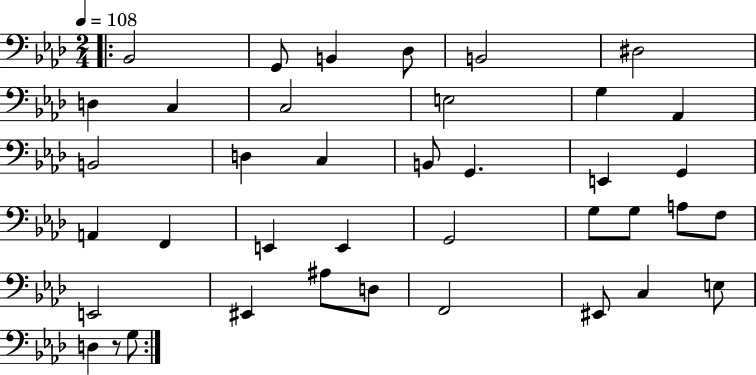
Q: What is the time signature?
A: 2/4